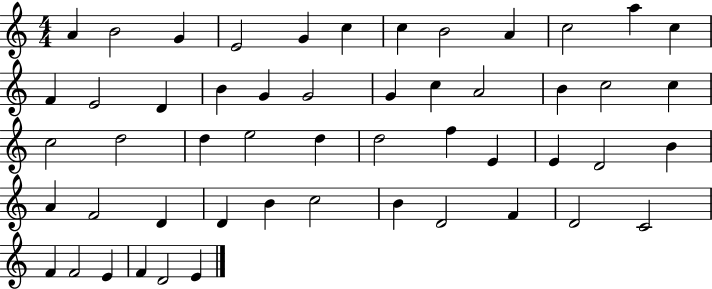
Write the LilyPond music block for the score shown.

{
  \clef treble
  \numericTimeSignature
  \time 4/4
  \key c \major
  a'4 b'2 g'4 | e'2 g'4 c''4 | c''4 b'2 a'4 | c''2 a''4 c''4 | \break f'4 e'2 d'4 | b'4 g'4 g'2 | g'4 c''4 a'2 | b'4 c''2 c''4 | \break c''2 d''2 | d''4 e''2 d''4 | d''2 f''4 e'4 | e'4 d'2 b'4 | \break a'4 f'2 d'4 | d'4 b'4 c''2 | b'4 d'2 f'4 | d'2 c'2 | \break f'4 f'2 e'4 | f'4 d'2 e'4 | \bar "|."
}